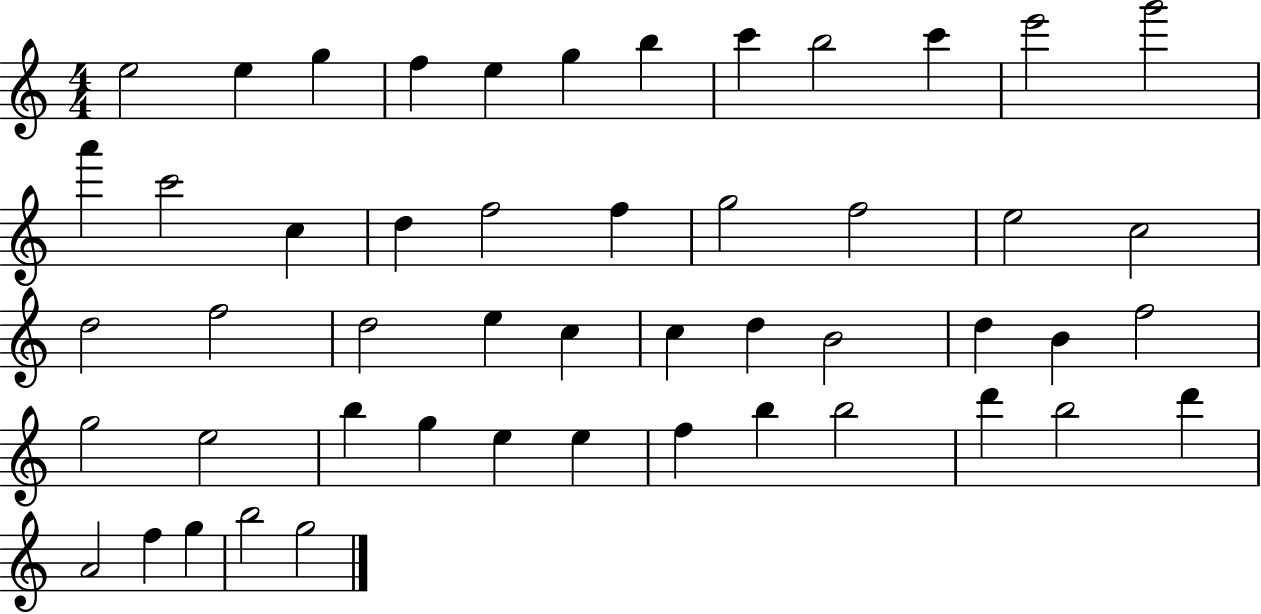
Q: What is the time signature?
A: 4/4